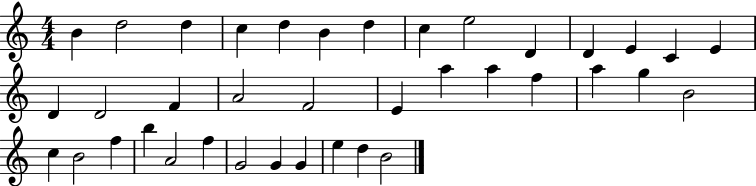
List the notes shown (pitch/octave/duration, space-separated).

B4/q D5/h D5/q C5/q D5/q B4/q D5/q C5/q E5/h D4/q D4/q E4/q C4/q E4/q D4/q D4/h F4/q A4/h F4/h E4/q A5/q A5/q F5/q A5/q G5/q B4/h C5/q B4/h F5/q B5/q A4/h F5/q G4/h G4/q G4/q E5/q D5/q B4/h